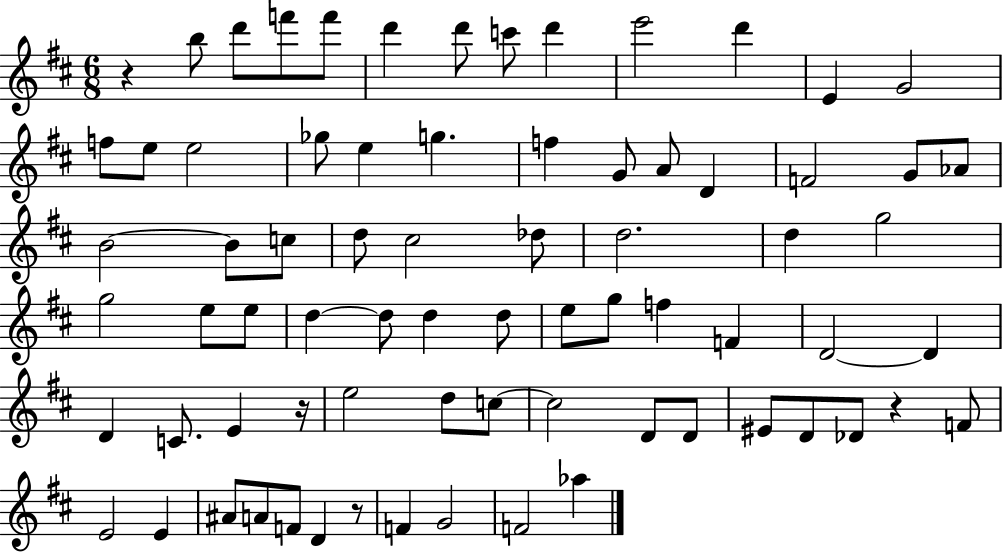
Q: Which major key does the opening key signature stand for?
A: D major